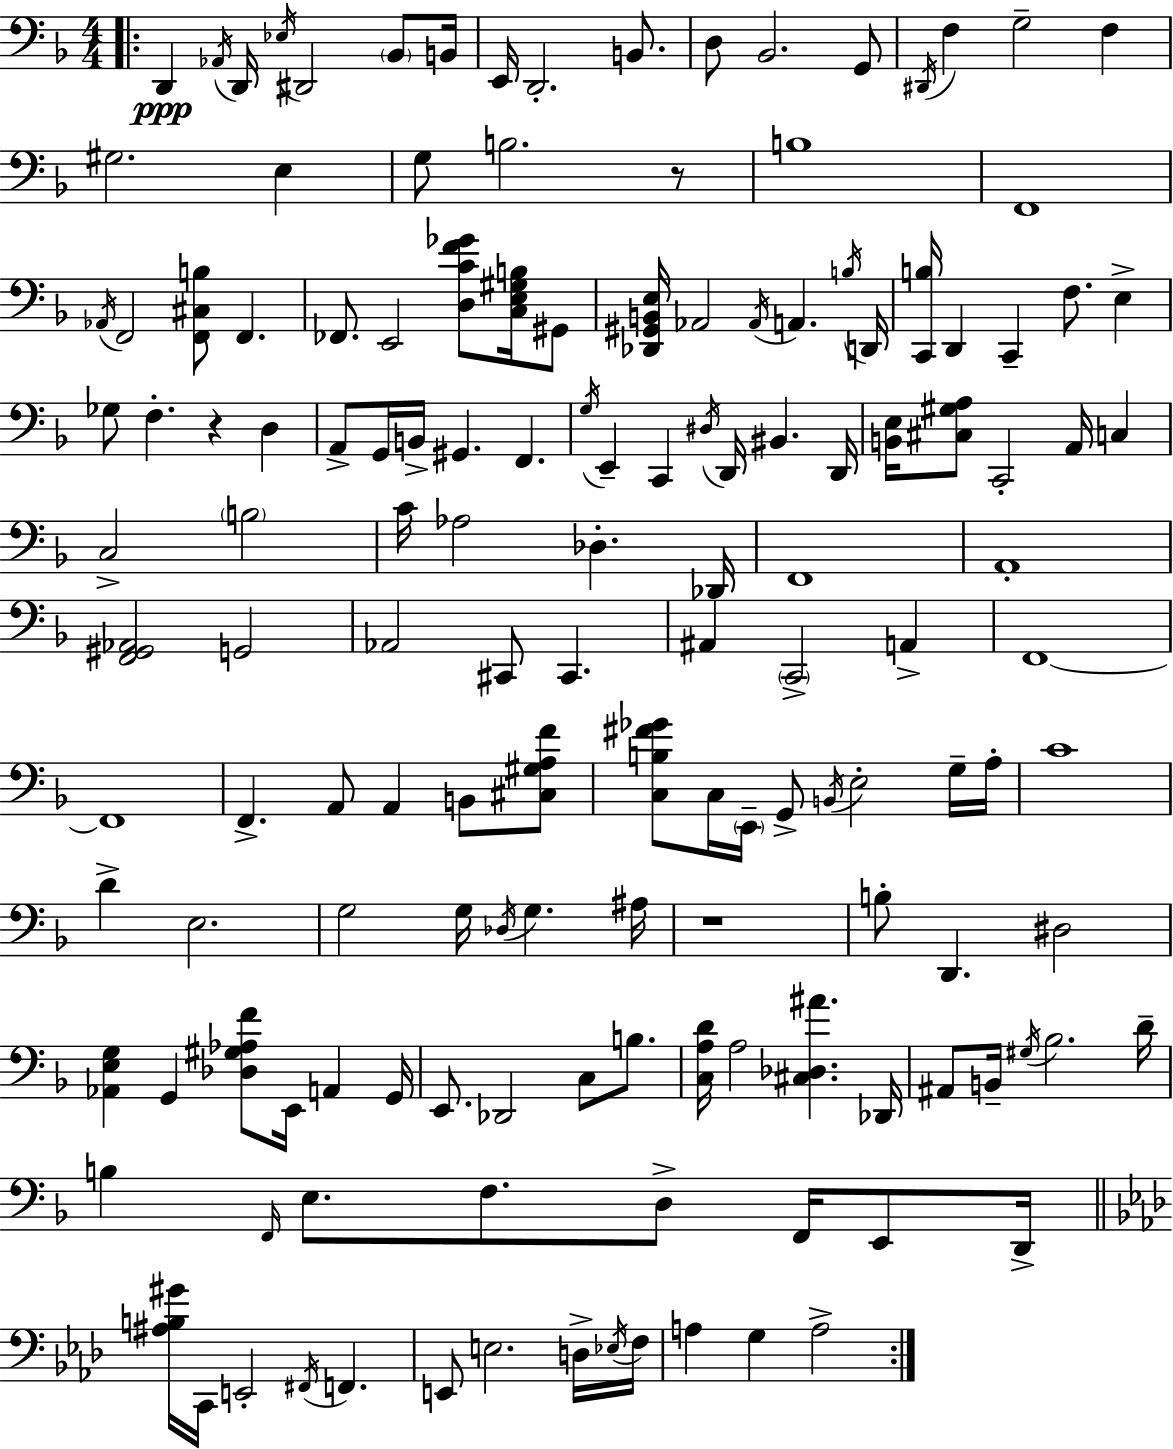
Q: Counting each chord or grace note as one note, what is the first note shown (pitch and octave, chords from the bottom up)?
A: D2